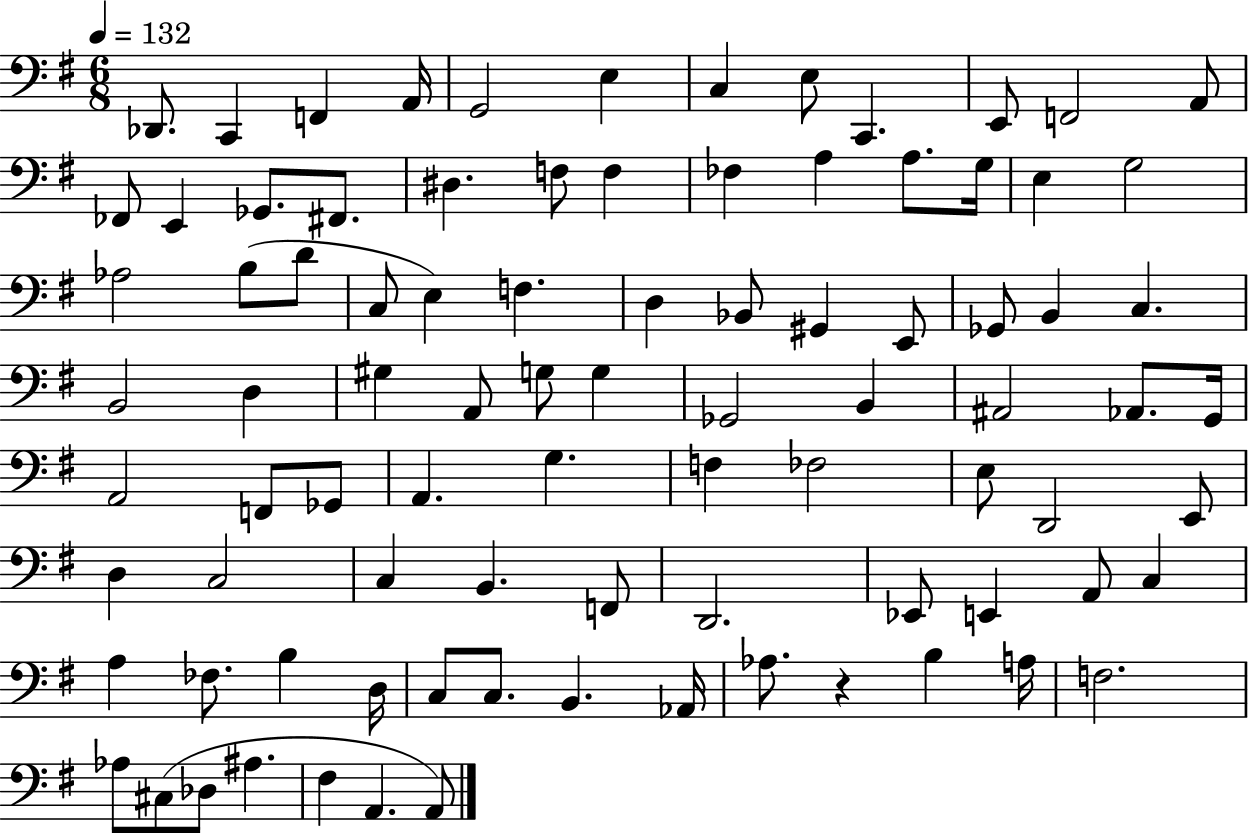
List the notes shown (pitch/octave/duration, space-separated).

Db2/e. C2/q F2/q A2/s G2/h E3/q C3/q E3/e C2/q. E2/e F2/h A2/e Fb2/e E2/q Gb2/e. F#2/e. D#3/q. F3/e F3/q Fb3/q A3/q A3/e. G3/s E3/q G3/h Ab3/h B3/e D4/e C3/e E3/q F3/q. D3/q Bb2/e G#2/q E2/e Gb2/e B2/q C3/q. B2/h D3/q G#3/q A2/e G3/e G3/q Gb2/h B2/q A#2/h Ab2/e. G2/s A2/h F2/e Gb2/e A2/q. G3/q. F3/q Fb3/h E3/e D2/h E2/e D3/q C3/h C3/q B2/q. F2/e D2/h. Eb2/e E2/q A2/e C3/q A3/q Fb3/e. B3/q D3/s C3/e C3/e. B2/q. Ab2/s Ab3/e. R/q B3/q A3/s F3/h. Ab3/e C#3/e Db3/e A#3/q. F#3/q A2/q. A2/e